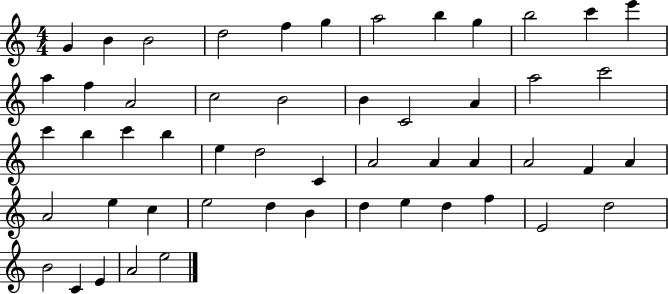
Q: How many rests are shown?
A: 0